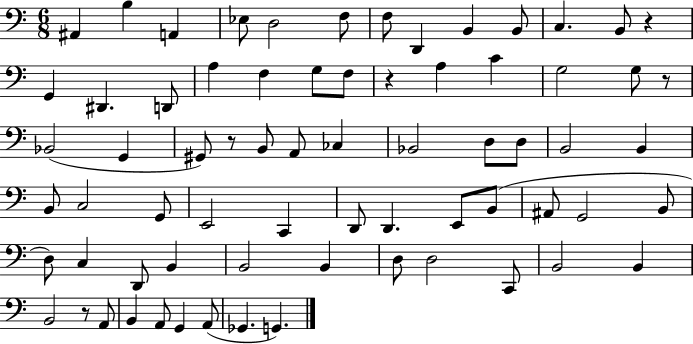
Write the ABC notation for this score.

X:1
T:
M:6/8
L:1/8
K:C clef=bass
^A,,2 B,2 =A,,2 | _E, D,4 F, | F, D,,2 B,,2 B,, | C,3 B,, z2 |
G,,2 ^D,,3 =D,, | A,2 F,2 G, F, | z2 A,2 C2 | G,4 G, z |
(_B,,4 G,,2 | ^G,,) z B,, A,, _C,2 | _B,,4 D, D, | B,,4 B,,2 |
B,, C,4 G,, | E,,4 C,,2 | D,, D,,3 E,, (B,, | ^A,, G,,4 B,, |
D,) C,2 D,, B,,2 | B,,4 B,,2 | D, D,4 C,, | B,,4 B,,2 |
B,,4 z A,, | B,,2 A,, G,,2 (A,, | _G,,3 =G,,3) |]